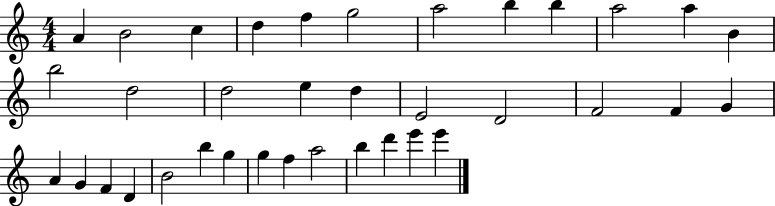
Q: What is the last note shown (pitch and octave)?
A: E6